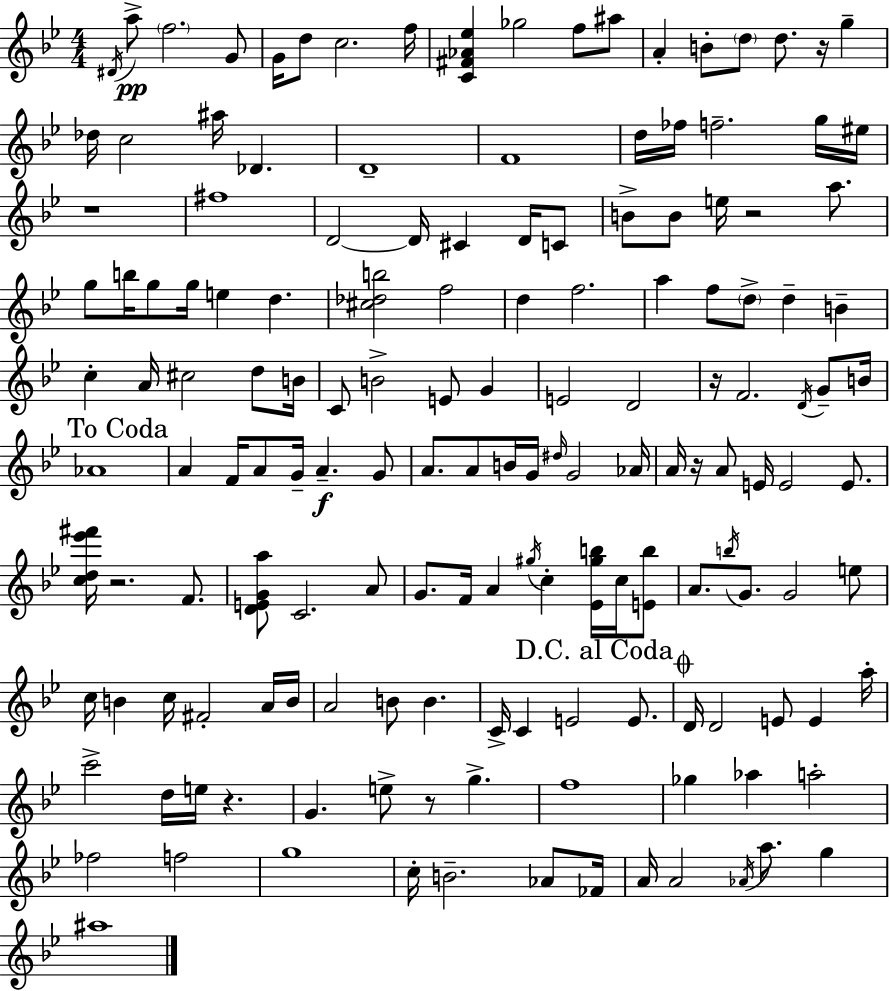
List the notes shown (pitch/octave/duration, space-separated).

{D#4/s} A5/e F5/h. G4/e G4/s D5/e C5/h. F5/s [C4,F#4,Ab4,Eb5]/q Gb5/h F5/e A#5/e A4/q B4/e D5/e D5/e. R/s G5/q Db5/s C5/h A#5/s Db4/q. D4/w F4/w D5/s Fb5/s F5/h. G5/s E#5/s R/w F#5/w D4/h D4/s C#4/q D4/s C4/e B4/e B4/e E5/s R/h A5/e. G5/e B5/s G5/e G5/s E5/q D5/q. [C#5,Db5,B5]/h F5/h D5/q F5/h. A5/q F5/e D5/e D5/q B4/q C5/q A4/s C#5/h D5/e B4/s C4/e B4/h E4/e G4/q E4/h D4/h R/s F4/h. {D4/s} G4/e B4/s Ab4/w A4/q F4/s A4/e G4/s A4/q. G4/e A4/e. A4/e B4/s G4/s {D#5/s} G4/h Ab4/s A4/s R/s A4/e E4/s E4/h E4/e. [C5,D5,Eb6,F#6]/s R/h. F4/e. [D4,E4,G4,A5]/e C4/h. A4/e G4/e. F4/s A4/q {G#5/s} C5/q [Eb4,G#5,B5]/s C5/s [E4,B5]/e A4/e. {B5/s} G4/e. G4/h E5/e C5/s B4/q C5/s F#4/h A4/s B4/s A4/h B4/e B4/q. C4/s C4/q E4/h E4/e. D4/s D4/h E4/e E4/q A5/s C6/h D5/s E5/s R/q. G4/q. E5/e R/e G5/q. F5/w Gb5/q Ab5/q A5/h Fb5/h F5/h G5/w C5/s B4/h. Ab4/e Fb4/s A4/s A4/h {Ab4/s} A5/e. G5/q A#5/w